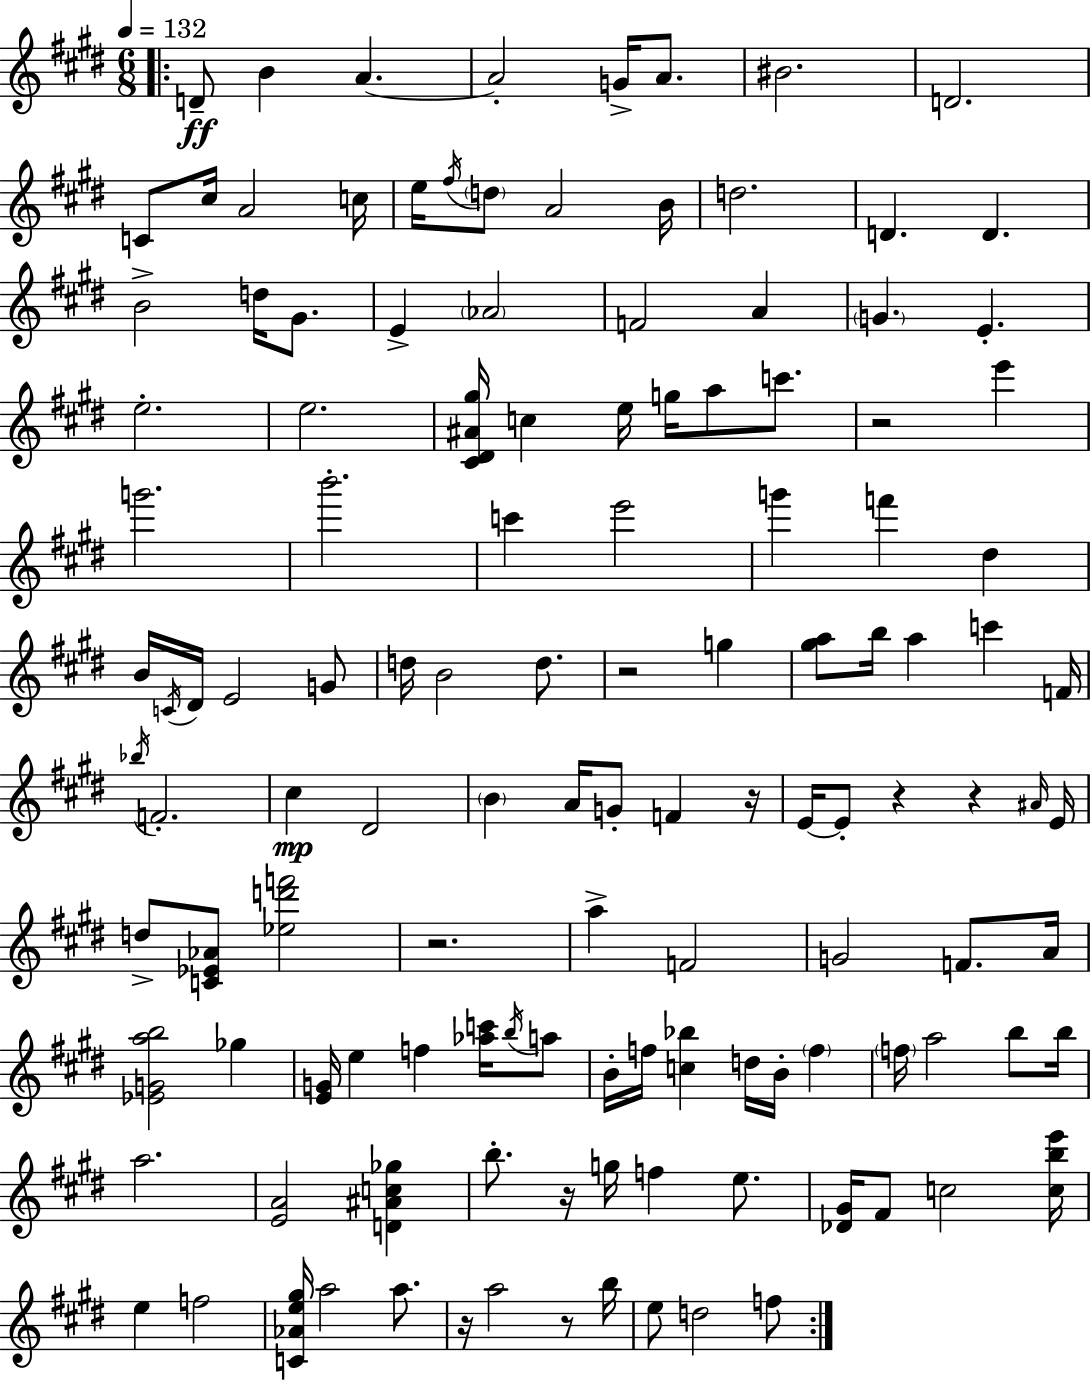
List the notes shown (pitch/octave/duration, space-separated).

D4/e B4/q A4/q. A4/h G4/s A4/e. B#4/h. D4/h. C4/e C#5/s A4/h C5/s E5/s {F#5/s} D5/e A4/h B4/s D5/h. D4/q. D4/q. B4/h D5/s G#4/e. E4/q Ab4/h F4/h A4/q G4/q. E4/q. E5/h. E5/h. [C#4,D#4,A#4,G#5]/s C5/q E5/s G5/s A5/e C6/e. R/h E6/q G6/h. B6/h. C6/q E6/h G6/q F6/q D#5/q B4/s {C4/s} D#4/s E4/h G4/e D5/s B4/h D5/e. R/h G5/q [G#5,A5]/e B5/s A5/q C6/q F4/s {Bb5/s} F4/h. C#5/q D#4/h B4/q A4/s G4/e F4/q R/s E4/s E4/e R/q R/q {A#4/s} E4/s D5/e [C4,Eb4,Ab4]/e [Eb5,D6,F6]/h R/h. A5/q F4/h G4/h F4/e. A4/s [Eb4,G4,A5,B5]/h Gb5/q [E4,G4]/s E5/q F5/q [Ab5,C6]/s {B5/s} A5/e B4/s F5/s [C5,Bb5]/q D5/s B4/s F5/q F5/s A5/h B5/e B5/s A5/h. [E4,A4]/h [D4,A#4,C5,Gb5]/q B5/e. R/s G5/s F5/q E5/e. [Db4,G#4]/s F#4/e C5/h [C5,B5,E6]/s E5/q F5/h [C4,Ab4,E5,G#5]/s A5/h A5/e. R/s A5/h R/e B5/s E5/e D5/h F5/e